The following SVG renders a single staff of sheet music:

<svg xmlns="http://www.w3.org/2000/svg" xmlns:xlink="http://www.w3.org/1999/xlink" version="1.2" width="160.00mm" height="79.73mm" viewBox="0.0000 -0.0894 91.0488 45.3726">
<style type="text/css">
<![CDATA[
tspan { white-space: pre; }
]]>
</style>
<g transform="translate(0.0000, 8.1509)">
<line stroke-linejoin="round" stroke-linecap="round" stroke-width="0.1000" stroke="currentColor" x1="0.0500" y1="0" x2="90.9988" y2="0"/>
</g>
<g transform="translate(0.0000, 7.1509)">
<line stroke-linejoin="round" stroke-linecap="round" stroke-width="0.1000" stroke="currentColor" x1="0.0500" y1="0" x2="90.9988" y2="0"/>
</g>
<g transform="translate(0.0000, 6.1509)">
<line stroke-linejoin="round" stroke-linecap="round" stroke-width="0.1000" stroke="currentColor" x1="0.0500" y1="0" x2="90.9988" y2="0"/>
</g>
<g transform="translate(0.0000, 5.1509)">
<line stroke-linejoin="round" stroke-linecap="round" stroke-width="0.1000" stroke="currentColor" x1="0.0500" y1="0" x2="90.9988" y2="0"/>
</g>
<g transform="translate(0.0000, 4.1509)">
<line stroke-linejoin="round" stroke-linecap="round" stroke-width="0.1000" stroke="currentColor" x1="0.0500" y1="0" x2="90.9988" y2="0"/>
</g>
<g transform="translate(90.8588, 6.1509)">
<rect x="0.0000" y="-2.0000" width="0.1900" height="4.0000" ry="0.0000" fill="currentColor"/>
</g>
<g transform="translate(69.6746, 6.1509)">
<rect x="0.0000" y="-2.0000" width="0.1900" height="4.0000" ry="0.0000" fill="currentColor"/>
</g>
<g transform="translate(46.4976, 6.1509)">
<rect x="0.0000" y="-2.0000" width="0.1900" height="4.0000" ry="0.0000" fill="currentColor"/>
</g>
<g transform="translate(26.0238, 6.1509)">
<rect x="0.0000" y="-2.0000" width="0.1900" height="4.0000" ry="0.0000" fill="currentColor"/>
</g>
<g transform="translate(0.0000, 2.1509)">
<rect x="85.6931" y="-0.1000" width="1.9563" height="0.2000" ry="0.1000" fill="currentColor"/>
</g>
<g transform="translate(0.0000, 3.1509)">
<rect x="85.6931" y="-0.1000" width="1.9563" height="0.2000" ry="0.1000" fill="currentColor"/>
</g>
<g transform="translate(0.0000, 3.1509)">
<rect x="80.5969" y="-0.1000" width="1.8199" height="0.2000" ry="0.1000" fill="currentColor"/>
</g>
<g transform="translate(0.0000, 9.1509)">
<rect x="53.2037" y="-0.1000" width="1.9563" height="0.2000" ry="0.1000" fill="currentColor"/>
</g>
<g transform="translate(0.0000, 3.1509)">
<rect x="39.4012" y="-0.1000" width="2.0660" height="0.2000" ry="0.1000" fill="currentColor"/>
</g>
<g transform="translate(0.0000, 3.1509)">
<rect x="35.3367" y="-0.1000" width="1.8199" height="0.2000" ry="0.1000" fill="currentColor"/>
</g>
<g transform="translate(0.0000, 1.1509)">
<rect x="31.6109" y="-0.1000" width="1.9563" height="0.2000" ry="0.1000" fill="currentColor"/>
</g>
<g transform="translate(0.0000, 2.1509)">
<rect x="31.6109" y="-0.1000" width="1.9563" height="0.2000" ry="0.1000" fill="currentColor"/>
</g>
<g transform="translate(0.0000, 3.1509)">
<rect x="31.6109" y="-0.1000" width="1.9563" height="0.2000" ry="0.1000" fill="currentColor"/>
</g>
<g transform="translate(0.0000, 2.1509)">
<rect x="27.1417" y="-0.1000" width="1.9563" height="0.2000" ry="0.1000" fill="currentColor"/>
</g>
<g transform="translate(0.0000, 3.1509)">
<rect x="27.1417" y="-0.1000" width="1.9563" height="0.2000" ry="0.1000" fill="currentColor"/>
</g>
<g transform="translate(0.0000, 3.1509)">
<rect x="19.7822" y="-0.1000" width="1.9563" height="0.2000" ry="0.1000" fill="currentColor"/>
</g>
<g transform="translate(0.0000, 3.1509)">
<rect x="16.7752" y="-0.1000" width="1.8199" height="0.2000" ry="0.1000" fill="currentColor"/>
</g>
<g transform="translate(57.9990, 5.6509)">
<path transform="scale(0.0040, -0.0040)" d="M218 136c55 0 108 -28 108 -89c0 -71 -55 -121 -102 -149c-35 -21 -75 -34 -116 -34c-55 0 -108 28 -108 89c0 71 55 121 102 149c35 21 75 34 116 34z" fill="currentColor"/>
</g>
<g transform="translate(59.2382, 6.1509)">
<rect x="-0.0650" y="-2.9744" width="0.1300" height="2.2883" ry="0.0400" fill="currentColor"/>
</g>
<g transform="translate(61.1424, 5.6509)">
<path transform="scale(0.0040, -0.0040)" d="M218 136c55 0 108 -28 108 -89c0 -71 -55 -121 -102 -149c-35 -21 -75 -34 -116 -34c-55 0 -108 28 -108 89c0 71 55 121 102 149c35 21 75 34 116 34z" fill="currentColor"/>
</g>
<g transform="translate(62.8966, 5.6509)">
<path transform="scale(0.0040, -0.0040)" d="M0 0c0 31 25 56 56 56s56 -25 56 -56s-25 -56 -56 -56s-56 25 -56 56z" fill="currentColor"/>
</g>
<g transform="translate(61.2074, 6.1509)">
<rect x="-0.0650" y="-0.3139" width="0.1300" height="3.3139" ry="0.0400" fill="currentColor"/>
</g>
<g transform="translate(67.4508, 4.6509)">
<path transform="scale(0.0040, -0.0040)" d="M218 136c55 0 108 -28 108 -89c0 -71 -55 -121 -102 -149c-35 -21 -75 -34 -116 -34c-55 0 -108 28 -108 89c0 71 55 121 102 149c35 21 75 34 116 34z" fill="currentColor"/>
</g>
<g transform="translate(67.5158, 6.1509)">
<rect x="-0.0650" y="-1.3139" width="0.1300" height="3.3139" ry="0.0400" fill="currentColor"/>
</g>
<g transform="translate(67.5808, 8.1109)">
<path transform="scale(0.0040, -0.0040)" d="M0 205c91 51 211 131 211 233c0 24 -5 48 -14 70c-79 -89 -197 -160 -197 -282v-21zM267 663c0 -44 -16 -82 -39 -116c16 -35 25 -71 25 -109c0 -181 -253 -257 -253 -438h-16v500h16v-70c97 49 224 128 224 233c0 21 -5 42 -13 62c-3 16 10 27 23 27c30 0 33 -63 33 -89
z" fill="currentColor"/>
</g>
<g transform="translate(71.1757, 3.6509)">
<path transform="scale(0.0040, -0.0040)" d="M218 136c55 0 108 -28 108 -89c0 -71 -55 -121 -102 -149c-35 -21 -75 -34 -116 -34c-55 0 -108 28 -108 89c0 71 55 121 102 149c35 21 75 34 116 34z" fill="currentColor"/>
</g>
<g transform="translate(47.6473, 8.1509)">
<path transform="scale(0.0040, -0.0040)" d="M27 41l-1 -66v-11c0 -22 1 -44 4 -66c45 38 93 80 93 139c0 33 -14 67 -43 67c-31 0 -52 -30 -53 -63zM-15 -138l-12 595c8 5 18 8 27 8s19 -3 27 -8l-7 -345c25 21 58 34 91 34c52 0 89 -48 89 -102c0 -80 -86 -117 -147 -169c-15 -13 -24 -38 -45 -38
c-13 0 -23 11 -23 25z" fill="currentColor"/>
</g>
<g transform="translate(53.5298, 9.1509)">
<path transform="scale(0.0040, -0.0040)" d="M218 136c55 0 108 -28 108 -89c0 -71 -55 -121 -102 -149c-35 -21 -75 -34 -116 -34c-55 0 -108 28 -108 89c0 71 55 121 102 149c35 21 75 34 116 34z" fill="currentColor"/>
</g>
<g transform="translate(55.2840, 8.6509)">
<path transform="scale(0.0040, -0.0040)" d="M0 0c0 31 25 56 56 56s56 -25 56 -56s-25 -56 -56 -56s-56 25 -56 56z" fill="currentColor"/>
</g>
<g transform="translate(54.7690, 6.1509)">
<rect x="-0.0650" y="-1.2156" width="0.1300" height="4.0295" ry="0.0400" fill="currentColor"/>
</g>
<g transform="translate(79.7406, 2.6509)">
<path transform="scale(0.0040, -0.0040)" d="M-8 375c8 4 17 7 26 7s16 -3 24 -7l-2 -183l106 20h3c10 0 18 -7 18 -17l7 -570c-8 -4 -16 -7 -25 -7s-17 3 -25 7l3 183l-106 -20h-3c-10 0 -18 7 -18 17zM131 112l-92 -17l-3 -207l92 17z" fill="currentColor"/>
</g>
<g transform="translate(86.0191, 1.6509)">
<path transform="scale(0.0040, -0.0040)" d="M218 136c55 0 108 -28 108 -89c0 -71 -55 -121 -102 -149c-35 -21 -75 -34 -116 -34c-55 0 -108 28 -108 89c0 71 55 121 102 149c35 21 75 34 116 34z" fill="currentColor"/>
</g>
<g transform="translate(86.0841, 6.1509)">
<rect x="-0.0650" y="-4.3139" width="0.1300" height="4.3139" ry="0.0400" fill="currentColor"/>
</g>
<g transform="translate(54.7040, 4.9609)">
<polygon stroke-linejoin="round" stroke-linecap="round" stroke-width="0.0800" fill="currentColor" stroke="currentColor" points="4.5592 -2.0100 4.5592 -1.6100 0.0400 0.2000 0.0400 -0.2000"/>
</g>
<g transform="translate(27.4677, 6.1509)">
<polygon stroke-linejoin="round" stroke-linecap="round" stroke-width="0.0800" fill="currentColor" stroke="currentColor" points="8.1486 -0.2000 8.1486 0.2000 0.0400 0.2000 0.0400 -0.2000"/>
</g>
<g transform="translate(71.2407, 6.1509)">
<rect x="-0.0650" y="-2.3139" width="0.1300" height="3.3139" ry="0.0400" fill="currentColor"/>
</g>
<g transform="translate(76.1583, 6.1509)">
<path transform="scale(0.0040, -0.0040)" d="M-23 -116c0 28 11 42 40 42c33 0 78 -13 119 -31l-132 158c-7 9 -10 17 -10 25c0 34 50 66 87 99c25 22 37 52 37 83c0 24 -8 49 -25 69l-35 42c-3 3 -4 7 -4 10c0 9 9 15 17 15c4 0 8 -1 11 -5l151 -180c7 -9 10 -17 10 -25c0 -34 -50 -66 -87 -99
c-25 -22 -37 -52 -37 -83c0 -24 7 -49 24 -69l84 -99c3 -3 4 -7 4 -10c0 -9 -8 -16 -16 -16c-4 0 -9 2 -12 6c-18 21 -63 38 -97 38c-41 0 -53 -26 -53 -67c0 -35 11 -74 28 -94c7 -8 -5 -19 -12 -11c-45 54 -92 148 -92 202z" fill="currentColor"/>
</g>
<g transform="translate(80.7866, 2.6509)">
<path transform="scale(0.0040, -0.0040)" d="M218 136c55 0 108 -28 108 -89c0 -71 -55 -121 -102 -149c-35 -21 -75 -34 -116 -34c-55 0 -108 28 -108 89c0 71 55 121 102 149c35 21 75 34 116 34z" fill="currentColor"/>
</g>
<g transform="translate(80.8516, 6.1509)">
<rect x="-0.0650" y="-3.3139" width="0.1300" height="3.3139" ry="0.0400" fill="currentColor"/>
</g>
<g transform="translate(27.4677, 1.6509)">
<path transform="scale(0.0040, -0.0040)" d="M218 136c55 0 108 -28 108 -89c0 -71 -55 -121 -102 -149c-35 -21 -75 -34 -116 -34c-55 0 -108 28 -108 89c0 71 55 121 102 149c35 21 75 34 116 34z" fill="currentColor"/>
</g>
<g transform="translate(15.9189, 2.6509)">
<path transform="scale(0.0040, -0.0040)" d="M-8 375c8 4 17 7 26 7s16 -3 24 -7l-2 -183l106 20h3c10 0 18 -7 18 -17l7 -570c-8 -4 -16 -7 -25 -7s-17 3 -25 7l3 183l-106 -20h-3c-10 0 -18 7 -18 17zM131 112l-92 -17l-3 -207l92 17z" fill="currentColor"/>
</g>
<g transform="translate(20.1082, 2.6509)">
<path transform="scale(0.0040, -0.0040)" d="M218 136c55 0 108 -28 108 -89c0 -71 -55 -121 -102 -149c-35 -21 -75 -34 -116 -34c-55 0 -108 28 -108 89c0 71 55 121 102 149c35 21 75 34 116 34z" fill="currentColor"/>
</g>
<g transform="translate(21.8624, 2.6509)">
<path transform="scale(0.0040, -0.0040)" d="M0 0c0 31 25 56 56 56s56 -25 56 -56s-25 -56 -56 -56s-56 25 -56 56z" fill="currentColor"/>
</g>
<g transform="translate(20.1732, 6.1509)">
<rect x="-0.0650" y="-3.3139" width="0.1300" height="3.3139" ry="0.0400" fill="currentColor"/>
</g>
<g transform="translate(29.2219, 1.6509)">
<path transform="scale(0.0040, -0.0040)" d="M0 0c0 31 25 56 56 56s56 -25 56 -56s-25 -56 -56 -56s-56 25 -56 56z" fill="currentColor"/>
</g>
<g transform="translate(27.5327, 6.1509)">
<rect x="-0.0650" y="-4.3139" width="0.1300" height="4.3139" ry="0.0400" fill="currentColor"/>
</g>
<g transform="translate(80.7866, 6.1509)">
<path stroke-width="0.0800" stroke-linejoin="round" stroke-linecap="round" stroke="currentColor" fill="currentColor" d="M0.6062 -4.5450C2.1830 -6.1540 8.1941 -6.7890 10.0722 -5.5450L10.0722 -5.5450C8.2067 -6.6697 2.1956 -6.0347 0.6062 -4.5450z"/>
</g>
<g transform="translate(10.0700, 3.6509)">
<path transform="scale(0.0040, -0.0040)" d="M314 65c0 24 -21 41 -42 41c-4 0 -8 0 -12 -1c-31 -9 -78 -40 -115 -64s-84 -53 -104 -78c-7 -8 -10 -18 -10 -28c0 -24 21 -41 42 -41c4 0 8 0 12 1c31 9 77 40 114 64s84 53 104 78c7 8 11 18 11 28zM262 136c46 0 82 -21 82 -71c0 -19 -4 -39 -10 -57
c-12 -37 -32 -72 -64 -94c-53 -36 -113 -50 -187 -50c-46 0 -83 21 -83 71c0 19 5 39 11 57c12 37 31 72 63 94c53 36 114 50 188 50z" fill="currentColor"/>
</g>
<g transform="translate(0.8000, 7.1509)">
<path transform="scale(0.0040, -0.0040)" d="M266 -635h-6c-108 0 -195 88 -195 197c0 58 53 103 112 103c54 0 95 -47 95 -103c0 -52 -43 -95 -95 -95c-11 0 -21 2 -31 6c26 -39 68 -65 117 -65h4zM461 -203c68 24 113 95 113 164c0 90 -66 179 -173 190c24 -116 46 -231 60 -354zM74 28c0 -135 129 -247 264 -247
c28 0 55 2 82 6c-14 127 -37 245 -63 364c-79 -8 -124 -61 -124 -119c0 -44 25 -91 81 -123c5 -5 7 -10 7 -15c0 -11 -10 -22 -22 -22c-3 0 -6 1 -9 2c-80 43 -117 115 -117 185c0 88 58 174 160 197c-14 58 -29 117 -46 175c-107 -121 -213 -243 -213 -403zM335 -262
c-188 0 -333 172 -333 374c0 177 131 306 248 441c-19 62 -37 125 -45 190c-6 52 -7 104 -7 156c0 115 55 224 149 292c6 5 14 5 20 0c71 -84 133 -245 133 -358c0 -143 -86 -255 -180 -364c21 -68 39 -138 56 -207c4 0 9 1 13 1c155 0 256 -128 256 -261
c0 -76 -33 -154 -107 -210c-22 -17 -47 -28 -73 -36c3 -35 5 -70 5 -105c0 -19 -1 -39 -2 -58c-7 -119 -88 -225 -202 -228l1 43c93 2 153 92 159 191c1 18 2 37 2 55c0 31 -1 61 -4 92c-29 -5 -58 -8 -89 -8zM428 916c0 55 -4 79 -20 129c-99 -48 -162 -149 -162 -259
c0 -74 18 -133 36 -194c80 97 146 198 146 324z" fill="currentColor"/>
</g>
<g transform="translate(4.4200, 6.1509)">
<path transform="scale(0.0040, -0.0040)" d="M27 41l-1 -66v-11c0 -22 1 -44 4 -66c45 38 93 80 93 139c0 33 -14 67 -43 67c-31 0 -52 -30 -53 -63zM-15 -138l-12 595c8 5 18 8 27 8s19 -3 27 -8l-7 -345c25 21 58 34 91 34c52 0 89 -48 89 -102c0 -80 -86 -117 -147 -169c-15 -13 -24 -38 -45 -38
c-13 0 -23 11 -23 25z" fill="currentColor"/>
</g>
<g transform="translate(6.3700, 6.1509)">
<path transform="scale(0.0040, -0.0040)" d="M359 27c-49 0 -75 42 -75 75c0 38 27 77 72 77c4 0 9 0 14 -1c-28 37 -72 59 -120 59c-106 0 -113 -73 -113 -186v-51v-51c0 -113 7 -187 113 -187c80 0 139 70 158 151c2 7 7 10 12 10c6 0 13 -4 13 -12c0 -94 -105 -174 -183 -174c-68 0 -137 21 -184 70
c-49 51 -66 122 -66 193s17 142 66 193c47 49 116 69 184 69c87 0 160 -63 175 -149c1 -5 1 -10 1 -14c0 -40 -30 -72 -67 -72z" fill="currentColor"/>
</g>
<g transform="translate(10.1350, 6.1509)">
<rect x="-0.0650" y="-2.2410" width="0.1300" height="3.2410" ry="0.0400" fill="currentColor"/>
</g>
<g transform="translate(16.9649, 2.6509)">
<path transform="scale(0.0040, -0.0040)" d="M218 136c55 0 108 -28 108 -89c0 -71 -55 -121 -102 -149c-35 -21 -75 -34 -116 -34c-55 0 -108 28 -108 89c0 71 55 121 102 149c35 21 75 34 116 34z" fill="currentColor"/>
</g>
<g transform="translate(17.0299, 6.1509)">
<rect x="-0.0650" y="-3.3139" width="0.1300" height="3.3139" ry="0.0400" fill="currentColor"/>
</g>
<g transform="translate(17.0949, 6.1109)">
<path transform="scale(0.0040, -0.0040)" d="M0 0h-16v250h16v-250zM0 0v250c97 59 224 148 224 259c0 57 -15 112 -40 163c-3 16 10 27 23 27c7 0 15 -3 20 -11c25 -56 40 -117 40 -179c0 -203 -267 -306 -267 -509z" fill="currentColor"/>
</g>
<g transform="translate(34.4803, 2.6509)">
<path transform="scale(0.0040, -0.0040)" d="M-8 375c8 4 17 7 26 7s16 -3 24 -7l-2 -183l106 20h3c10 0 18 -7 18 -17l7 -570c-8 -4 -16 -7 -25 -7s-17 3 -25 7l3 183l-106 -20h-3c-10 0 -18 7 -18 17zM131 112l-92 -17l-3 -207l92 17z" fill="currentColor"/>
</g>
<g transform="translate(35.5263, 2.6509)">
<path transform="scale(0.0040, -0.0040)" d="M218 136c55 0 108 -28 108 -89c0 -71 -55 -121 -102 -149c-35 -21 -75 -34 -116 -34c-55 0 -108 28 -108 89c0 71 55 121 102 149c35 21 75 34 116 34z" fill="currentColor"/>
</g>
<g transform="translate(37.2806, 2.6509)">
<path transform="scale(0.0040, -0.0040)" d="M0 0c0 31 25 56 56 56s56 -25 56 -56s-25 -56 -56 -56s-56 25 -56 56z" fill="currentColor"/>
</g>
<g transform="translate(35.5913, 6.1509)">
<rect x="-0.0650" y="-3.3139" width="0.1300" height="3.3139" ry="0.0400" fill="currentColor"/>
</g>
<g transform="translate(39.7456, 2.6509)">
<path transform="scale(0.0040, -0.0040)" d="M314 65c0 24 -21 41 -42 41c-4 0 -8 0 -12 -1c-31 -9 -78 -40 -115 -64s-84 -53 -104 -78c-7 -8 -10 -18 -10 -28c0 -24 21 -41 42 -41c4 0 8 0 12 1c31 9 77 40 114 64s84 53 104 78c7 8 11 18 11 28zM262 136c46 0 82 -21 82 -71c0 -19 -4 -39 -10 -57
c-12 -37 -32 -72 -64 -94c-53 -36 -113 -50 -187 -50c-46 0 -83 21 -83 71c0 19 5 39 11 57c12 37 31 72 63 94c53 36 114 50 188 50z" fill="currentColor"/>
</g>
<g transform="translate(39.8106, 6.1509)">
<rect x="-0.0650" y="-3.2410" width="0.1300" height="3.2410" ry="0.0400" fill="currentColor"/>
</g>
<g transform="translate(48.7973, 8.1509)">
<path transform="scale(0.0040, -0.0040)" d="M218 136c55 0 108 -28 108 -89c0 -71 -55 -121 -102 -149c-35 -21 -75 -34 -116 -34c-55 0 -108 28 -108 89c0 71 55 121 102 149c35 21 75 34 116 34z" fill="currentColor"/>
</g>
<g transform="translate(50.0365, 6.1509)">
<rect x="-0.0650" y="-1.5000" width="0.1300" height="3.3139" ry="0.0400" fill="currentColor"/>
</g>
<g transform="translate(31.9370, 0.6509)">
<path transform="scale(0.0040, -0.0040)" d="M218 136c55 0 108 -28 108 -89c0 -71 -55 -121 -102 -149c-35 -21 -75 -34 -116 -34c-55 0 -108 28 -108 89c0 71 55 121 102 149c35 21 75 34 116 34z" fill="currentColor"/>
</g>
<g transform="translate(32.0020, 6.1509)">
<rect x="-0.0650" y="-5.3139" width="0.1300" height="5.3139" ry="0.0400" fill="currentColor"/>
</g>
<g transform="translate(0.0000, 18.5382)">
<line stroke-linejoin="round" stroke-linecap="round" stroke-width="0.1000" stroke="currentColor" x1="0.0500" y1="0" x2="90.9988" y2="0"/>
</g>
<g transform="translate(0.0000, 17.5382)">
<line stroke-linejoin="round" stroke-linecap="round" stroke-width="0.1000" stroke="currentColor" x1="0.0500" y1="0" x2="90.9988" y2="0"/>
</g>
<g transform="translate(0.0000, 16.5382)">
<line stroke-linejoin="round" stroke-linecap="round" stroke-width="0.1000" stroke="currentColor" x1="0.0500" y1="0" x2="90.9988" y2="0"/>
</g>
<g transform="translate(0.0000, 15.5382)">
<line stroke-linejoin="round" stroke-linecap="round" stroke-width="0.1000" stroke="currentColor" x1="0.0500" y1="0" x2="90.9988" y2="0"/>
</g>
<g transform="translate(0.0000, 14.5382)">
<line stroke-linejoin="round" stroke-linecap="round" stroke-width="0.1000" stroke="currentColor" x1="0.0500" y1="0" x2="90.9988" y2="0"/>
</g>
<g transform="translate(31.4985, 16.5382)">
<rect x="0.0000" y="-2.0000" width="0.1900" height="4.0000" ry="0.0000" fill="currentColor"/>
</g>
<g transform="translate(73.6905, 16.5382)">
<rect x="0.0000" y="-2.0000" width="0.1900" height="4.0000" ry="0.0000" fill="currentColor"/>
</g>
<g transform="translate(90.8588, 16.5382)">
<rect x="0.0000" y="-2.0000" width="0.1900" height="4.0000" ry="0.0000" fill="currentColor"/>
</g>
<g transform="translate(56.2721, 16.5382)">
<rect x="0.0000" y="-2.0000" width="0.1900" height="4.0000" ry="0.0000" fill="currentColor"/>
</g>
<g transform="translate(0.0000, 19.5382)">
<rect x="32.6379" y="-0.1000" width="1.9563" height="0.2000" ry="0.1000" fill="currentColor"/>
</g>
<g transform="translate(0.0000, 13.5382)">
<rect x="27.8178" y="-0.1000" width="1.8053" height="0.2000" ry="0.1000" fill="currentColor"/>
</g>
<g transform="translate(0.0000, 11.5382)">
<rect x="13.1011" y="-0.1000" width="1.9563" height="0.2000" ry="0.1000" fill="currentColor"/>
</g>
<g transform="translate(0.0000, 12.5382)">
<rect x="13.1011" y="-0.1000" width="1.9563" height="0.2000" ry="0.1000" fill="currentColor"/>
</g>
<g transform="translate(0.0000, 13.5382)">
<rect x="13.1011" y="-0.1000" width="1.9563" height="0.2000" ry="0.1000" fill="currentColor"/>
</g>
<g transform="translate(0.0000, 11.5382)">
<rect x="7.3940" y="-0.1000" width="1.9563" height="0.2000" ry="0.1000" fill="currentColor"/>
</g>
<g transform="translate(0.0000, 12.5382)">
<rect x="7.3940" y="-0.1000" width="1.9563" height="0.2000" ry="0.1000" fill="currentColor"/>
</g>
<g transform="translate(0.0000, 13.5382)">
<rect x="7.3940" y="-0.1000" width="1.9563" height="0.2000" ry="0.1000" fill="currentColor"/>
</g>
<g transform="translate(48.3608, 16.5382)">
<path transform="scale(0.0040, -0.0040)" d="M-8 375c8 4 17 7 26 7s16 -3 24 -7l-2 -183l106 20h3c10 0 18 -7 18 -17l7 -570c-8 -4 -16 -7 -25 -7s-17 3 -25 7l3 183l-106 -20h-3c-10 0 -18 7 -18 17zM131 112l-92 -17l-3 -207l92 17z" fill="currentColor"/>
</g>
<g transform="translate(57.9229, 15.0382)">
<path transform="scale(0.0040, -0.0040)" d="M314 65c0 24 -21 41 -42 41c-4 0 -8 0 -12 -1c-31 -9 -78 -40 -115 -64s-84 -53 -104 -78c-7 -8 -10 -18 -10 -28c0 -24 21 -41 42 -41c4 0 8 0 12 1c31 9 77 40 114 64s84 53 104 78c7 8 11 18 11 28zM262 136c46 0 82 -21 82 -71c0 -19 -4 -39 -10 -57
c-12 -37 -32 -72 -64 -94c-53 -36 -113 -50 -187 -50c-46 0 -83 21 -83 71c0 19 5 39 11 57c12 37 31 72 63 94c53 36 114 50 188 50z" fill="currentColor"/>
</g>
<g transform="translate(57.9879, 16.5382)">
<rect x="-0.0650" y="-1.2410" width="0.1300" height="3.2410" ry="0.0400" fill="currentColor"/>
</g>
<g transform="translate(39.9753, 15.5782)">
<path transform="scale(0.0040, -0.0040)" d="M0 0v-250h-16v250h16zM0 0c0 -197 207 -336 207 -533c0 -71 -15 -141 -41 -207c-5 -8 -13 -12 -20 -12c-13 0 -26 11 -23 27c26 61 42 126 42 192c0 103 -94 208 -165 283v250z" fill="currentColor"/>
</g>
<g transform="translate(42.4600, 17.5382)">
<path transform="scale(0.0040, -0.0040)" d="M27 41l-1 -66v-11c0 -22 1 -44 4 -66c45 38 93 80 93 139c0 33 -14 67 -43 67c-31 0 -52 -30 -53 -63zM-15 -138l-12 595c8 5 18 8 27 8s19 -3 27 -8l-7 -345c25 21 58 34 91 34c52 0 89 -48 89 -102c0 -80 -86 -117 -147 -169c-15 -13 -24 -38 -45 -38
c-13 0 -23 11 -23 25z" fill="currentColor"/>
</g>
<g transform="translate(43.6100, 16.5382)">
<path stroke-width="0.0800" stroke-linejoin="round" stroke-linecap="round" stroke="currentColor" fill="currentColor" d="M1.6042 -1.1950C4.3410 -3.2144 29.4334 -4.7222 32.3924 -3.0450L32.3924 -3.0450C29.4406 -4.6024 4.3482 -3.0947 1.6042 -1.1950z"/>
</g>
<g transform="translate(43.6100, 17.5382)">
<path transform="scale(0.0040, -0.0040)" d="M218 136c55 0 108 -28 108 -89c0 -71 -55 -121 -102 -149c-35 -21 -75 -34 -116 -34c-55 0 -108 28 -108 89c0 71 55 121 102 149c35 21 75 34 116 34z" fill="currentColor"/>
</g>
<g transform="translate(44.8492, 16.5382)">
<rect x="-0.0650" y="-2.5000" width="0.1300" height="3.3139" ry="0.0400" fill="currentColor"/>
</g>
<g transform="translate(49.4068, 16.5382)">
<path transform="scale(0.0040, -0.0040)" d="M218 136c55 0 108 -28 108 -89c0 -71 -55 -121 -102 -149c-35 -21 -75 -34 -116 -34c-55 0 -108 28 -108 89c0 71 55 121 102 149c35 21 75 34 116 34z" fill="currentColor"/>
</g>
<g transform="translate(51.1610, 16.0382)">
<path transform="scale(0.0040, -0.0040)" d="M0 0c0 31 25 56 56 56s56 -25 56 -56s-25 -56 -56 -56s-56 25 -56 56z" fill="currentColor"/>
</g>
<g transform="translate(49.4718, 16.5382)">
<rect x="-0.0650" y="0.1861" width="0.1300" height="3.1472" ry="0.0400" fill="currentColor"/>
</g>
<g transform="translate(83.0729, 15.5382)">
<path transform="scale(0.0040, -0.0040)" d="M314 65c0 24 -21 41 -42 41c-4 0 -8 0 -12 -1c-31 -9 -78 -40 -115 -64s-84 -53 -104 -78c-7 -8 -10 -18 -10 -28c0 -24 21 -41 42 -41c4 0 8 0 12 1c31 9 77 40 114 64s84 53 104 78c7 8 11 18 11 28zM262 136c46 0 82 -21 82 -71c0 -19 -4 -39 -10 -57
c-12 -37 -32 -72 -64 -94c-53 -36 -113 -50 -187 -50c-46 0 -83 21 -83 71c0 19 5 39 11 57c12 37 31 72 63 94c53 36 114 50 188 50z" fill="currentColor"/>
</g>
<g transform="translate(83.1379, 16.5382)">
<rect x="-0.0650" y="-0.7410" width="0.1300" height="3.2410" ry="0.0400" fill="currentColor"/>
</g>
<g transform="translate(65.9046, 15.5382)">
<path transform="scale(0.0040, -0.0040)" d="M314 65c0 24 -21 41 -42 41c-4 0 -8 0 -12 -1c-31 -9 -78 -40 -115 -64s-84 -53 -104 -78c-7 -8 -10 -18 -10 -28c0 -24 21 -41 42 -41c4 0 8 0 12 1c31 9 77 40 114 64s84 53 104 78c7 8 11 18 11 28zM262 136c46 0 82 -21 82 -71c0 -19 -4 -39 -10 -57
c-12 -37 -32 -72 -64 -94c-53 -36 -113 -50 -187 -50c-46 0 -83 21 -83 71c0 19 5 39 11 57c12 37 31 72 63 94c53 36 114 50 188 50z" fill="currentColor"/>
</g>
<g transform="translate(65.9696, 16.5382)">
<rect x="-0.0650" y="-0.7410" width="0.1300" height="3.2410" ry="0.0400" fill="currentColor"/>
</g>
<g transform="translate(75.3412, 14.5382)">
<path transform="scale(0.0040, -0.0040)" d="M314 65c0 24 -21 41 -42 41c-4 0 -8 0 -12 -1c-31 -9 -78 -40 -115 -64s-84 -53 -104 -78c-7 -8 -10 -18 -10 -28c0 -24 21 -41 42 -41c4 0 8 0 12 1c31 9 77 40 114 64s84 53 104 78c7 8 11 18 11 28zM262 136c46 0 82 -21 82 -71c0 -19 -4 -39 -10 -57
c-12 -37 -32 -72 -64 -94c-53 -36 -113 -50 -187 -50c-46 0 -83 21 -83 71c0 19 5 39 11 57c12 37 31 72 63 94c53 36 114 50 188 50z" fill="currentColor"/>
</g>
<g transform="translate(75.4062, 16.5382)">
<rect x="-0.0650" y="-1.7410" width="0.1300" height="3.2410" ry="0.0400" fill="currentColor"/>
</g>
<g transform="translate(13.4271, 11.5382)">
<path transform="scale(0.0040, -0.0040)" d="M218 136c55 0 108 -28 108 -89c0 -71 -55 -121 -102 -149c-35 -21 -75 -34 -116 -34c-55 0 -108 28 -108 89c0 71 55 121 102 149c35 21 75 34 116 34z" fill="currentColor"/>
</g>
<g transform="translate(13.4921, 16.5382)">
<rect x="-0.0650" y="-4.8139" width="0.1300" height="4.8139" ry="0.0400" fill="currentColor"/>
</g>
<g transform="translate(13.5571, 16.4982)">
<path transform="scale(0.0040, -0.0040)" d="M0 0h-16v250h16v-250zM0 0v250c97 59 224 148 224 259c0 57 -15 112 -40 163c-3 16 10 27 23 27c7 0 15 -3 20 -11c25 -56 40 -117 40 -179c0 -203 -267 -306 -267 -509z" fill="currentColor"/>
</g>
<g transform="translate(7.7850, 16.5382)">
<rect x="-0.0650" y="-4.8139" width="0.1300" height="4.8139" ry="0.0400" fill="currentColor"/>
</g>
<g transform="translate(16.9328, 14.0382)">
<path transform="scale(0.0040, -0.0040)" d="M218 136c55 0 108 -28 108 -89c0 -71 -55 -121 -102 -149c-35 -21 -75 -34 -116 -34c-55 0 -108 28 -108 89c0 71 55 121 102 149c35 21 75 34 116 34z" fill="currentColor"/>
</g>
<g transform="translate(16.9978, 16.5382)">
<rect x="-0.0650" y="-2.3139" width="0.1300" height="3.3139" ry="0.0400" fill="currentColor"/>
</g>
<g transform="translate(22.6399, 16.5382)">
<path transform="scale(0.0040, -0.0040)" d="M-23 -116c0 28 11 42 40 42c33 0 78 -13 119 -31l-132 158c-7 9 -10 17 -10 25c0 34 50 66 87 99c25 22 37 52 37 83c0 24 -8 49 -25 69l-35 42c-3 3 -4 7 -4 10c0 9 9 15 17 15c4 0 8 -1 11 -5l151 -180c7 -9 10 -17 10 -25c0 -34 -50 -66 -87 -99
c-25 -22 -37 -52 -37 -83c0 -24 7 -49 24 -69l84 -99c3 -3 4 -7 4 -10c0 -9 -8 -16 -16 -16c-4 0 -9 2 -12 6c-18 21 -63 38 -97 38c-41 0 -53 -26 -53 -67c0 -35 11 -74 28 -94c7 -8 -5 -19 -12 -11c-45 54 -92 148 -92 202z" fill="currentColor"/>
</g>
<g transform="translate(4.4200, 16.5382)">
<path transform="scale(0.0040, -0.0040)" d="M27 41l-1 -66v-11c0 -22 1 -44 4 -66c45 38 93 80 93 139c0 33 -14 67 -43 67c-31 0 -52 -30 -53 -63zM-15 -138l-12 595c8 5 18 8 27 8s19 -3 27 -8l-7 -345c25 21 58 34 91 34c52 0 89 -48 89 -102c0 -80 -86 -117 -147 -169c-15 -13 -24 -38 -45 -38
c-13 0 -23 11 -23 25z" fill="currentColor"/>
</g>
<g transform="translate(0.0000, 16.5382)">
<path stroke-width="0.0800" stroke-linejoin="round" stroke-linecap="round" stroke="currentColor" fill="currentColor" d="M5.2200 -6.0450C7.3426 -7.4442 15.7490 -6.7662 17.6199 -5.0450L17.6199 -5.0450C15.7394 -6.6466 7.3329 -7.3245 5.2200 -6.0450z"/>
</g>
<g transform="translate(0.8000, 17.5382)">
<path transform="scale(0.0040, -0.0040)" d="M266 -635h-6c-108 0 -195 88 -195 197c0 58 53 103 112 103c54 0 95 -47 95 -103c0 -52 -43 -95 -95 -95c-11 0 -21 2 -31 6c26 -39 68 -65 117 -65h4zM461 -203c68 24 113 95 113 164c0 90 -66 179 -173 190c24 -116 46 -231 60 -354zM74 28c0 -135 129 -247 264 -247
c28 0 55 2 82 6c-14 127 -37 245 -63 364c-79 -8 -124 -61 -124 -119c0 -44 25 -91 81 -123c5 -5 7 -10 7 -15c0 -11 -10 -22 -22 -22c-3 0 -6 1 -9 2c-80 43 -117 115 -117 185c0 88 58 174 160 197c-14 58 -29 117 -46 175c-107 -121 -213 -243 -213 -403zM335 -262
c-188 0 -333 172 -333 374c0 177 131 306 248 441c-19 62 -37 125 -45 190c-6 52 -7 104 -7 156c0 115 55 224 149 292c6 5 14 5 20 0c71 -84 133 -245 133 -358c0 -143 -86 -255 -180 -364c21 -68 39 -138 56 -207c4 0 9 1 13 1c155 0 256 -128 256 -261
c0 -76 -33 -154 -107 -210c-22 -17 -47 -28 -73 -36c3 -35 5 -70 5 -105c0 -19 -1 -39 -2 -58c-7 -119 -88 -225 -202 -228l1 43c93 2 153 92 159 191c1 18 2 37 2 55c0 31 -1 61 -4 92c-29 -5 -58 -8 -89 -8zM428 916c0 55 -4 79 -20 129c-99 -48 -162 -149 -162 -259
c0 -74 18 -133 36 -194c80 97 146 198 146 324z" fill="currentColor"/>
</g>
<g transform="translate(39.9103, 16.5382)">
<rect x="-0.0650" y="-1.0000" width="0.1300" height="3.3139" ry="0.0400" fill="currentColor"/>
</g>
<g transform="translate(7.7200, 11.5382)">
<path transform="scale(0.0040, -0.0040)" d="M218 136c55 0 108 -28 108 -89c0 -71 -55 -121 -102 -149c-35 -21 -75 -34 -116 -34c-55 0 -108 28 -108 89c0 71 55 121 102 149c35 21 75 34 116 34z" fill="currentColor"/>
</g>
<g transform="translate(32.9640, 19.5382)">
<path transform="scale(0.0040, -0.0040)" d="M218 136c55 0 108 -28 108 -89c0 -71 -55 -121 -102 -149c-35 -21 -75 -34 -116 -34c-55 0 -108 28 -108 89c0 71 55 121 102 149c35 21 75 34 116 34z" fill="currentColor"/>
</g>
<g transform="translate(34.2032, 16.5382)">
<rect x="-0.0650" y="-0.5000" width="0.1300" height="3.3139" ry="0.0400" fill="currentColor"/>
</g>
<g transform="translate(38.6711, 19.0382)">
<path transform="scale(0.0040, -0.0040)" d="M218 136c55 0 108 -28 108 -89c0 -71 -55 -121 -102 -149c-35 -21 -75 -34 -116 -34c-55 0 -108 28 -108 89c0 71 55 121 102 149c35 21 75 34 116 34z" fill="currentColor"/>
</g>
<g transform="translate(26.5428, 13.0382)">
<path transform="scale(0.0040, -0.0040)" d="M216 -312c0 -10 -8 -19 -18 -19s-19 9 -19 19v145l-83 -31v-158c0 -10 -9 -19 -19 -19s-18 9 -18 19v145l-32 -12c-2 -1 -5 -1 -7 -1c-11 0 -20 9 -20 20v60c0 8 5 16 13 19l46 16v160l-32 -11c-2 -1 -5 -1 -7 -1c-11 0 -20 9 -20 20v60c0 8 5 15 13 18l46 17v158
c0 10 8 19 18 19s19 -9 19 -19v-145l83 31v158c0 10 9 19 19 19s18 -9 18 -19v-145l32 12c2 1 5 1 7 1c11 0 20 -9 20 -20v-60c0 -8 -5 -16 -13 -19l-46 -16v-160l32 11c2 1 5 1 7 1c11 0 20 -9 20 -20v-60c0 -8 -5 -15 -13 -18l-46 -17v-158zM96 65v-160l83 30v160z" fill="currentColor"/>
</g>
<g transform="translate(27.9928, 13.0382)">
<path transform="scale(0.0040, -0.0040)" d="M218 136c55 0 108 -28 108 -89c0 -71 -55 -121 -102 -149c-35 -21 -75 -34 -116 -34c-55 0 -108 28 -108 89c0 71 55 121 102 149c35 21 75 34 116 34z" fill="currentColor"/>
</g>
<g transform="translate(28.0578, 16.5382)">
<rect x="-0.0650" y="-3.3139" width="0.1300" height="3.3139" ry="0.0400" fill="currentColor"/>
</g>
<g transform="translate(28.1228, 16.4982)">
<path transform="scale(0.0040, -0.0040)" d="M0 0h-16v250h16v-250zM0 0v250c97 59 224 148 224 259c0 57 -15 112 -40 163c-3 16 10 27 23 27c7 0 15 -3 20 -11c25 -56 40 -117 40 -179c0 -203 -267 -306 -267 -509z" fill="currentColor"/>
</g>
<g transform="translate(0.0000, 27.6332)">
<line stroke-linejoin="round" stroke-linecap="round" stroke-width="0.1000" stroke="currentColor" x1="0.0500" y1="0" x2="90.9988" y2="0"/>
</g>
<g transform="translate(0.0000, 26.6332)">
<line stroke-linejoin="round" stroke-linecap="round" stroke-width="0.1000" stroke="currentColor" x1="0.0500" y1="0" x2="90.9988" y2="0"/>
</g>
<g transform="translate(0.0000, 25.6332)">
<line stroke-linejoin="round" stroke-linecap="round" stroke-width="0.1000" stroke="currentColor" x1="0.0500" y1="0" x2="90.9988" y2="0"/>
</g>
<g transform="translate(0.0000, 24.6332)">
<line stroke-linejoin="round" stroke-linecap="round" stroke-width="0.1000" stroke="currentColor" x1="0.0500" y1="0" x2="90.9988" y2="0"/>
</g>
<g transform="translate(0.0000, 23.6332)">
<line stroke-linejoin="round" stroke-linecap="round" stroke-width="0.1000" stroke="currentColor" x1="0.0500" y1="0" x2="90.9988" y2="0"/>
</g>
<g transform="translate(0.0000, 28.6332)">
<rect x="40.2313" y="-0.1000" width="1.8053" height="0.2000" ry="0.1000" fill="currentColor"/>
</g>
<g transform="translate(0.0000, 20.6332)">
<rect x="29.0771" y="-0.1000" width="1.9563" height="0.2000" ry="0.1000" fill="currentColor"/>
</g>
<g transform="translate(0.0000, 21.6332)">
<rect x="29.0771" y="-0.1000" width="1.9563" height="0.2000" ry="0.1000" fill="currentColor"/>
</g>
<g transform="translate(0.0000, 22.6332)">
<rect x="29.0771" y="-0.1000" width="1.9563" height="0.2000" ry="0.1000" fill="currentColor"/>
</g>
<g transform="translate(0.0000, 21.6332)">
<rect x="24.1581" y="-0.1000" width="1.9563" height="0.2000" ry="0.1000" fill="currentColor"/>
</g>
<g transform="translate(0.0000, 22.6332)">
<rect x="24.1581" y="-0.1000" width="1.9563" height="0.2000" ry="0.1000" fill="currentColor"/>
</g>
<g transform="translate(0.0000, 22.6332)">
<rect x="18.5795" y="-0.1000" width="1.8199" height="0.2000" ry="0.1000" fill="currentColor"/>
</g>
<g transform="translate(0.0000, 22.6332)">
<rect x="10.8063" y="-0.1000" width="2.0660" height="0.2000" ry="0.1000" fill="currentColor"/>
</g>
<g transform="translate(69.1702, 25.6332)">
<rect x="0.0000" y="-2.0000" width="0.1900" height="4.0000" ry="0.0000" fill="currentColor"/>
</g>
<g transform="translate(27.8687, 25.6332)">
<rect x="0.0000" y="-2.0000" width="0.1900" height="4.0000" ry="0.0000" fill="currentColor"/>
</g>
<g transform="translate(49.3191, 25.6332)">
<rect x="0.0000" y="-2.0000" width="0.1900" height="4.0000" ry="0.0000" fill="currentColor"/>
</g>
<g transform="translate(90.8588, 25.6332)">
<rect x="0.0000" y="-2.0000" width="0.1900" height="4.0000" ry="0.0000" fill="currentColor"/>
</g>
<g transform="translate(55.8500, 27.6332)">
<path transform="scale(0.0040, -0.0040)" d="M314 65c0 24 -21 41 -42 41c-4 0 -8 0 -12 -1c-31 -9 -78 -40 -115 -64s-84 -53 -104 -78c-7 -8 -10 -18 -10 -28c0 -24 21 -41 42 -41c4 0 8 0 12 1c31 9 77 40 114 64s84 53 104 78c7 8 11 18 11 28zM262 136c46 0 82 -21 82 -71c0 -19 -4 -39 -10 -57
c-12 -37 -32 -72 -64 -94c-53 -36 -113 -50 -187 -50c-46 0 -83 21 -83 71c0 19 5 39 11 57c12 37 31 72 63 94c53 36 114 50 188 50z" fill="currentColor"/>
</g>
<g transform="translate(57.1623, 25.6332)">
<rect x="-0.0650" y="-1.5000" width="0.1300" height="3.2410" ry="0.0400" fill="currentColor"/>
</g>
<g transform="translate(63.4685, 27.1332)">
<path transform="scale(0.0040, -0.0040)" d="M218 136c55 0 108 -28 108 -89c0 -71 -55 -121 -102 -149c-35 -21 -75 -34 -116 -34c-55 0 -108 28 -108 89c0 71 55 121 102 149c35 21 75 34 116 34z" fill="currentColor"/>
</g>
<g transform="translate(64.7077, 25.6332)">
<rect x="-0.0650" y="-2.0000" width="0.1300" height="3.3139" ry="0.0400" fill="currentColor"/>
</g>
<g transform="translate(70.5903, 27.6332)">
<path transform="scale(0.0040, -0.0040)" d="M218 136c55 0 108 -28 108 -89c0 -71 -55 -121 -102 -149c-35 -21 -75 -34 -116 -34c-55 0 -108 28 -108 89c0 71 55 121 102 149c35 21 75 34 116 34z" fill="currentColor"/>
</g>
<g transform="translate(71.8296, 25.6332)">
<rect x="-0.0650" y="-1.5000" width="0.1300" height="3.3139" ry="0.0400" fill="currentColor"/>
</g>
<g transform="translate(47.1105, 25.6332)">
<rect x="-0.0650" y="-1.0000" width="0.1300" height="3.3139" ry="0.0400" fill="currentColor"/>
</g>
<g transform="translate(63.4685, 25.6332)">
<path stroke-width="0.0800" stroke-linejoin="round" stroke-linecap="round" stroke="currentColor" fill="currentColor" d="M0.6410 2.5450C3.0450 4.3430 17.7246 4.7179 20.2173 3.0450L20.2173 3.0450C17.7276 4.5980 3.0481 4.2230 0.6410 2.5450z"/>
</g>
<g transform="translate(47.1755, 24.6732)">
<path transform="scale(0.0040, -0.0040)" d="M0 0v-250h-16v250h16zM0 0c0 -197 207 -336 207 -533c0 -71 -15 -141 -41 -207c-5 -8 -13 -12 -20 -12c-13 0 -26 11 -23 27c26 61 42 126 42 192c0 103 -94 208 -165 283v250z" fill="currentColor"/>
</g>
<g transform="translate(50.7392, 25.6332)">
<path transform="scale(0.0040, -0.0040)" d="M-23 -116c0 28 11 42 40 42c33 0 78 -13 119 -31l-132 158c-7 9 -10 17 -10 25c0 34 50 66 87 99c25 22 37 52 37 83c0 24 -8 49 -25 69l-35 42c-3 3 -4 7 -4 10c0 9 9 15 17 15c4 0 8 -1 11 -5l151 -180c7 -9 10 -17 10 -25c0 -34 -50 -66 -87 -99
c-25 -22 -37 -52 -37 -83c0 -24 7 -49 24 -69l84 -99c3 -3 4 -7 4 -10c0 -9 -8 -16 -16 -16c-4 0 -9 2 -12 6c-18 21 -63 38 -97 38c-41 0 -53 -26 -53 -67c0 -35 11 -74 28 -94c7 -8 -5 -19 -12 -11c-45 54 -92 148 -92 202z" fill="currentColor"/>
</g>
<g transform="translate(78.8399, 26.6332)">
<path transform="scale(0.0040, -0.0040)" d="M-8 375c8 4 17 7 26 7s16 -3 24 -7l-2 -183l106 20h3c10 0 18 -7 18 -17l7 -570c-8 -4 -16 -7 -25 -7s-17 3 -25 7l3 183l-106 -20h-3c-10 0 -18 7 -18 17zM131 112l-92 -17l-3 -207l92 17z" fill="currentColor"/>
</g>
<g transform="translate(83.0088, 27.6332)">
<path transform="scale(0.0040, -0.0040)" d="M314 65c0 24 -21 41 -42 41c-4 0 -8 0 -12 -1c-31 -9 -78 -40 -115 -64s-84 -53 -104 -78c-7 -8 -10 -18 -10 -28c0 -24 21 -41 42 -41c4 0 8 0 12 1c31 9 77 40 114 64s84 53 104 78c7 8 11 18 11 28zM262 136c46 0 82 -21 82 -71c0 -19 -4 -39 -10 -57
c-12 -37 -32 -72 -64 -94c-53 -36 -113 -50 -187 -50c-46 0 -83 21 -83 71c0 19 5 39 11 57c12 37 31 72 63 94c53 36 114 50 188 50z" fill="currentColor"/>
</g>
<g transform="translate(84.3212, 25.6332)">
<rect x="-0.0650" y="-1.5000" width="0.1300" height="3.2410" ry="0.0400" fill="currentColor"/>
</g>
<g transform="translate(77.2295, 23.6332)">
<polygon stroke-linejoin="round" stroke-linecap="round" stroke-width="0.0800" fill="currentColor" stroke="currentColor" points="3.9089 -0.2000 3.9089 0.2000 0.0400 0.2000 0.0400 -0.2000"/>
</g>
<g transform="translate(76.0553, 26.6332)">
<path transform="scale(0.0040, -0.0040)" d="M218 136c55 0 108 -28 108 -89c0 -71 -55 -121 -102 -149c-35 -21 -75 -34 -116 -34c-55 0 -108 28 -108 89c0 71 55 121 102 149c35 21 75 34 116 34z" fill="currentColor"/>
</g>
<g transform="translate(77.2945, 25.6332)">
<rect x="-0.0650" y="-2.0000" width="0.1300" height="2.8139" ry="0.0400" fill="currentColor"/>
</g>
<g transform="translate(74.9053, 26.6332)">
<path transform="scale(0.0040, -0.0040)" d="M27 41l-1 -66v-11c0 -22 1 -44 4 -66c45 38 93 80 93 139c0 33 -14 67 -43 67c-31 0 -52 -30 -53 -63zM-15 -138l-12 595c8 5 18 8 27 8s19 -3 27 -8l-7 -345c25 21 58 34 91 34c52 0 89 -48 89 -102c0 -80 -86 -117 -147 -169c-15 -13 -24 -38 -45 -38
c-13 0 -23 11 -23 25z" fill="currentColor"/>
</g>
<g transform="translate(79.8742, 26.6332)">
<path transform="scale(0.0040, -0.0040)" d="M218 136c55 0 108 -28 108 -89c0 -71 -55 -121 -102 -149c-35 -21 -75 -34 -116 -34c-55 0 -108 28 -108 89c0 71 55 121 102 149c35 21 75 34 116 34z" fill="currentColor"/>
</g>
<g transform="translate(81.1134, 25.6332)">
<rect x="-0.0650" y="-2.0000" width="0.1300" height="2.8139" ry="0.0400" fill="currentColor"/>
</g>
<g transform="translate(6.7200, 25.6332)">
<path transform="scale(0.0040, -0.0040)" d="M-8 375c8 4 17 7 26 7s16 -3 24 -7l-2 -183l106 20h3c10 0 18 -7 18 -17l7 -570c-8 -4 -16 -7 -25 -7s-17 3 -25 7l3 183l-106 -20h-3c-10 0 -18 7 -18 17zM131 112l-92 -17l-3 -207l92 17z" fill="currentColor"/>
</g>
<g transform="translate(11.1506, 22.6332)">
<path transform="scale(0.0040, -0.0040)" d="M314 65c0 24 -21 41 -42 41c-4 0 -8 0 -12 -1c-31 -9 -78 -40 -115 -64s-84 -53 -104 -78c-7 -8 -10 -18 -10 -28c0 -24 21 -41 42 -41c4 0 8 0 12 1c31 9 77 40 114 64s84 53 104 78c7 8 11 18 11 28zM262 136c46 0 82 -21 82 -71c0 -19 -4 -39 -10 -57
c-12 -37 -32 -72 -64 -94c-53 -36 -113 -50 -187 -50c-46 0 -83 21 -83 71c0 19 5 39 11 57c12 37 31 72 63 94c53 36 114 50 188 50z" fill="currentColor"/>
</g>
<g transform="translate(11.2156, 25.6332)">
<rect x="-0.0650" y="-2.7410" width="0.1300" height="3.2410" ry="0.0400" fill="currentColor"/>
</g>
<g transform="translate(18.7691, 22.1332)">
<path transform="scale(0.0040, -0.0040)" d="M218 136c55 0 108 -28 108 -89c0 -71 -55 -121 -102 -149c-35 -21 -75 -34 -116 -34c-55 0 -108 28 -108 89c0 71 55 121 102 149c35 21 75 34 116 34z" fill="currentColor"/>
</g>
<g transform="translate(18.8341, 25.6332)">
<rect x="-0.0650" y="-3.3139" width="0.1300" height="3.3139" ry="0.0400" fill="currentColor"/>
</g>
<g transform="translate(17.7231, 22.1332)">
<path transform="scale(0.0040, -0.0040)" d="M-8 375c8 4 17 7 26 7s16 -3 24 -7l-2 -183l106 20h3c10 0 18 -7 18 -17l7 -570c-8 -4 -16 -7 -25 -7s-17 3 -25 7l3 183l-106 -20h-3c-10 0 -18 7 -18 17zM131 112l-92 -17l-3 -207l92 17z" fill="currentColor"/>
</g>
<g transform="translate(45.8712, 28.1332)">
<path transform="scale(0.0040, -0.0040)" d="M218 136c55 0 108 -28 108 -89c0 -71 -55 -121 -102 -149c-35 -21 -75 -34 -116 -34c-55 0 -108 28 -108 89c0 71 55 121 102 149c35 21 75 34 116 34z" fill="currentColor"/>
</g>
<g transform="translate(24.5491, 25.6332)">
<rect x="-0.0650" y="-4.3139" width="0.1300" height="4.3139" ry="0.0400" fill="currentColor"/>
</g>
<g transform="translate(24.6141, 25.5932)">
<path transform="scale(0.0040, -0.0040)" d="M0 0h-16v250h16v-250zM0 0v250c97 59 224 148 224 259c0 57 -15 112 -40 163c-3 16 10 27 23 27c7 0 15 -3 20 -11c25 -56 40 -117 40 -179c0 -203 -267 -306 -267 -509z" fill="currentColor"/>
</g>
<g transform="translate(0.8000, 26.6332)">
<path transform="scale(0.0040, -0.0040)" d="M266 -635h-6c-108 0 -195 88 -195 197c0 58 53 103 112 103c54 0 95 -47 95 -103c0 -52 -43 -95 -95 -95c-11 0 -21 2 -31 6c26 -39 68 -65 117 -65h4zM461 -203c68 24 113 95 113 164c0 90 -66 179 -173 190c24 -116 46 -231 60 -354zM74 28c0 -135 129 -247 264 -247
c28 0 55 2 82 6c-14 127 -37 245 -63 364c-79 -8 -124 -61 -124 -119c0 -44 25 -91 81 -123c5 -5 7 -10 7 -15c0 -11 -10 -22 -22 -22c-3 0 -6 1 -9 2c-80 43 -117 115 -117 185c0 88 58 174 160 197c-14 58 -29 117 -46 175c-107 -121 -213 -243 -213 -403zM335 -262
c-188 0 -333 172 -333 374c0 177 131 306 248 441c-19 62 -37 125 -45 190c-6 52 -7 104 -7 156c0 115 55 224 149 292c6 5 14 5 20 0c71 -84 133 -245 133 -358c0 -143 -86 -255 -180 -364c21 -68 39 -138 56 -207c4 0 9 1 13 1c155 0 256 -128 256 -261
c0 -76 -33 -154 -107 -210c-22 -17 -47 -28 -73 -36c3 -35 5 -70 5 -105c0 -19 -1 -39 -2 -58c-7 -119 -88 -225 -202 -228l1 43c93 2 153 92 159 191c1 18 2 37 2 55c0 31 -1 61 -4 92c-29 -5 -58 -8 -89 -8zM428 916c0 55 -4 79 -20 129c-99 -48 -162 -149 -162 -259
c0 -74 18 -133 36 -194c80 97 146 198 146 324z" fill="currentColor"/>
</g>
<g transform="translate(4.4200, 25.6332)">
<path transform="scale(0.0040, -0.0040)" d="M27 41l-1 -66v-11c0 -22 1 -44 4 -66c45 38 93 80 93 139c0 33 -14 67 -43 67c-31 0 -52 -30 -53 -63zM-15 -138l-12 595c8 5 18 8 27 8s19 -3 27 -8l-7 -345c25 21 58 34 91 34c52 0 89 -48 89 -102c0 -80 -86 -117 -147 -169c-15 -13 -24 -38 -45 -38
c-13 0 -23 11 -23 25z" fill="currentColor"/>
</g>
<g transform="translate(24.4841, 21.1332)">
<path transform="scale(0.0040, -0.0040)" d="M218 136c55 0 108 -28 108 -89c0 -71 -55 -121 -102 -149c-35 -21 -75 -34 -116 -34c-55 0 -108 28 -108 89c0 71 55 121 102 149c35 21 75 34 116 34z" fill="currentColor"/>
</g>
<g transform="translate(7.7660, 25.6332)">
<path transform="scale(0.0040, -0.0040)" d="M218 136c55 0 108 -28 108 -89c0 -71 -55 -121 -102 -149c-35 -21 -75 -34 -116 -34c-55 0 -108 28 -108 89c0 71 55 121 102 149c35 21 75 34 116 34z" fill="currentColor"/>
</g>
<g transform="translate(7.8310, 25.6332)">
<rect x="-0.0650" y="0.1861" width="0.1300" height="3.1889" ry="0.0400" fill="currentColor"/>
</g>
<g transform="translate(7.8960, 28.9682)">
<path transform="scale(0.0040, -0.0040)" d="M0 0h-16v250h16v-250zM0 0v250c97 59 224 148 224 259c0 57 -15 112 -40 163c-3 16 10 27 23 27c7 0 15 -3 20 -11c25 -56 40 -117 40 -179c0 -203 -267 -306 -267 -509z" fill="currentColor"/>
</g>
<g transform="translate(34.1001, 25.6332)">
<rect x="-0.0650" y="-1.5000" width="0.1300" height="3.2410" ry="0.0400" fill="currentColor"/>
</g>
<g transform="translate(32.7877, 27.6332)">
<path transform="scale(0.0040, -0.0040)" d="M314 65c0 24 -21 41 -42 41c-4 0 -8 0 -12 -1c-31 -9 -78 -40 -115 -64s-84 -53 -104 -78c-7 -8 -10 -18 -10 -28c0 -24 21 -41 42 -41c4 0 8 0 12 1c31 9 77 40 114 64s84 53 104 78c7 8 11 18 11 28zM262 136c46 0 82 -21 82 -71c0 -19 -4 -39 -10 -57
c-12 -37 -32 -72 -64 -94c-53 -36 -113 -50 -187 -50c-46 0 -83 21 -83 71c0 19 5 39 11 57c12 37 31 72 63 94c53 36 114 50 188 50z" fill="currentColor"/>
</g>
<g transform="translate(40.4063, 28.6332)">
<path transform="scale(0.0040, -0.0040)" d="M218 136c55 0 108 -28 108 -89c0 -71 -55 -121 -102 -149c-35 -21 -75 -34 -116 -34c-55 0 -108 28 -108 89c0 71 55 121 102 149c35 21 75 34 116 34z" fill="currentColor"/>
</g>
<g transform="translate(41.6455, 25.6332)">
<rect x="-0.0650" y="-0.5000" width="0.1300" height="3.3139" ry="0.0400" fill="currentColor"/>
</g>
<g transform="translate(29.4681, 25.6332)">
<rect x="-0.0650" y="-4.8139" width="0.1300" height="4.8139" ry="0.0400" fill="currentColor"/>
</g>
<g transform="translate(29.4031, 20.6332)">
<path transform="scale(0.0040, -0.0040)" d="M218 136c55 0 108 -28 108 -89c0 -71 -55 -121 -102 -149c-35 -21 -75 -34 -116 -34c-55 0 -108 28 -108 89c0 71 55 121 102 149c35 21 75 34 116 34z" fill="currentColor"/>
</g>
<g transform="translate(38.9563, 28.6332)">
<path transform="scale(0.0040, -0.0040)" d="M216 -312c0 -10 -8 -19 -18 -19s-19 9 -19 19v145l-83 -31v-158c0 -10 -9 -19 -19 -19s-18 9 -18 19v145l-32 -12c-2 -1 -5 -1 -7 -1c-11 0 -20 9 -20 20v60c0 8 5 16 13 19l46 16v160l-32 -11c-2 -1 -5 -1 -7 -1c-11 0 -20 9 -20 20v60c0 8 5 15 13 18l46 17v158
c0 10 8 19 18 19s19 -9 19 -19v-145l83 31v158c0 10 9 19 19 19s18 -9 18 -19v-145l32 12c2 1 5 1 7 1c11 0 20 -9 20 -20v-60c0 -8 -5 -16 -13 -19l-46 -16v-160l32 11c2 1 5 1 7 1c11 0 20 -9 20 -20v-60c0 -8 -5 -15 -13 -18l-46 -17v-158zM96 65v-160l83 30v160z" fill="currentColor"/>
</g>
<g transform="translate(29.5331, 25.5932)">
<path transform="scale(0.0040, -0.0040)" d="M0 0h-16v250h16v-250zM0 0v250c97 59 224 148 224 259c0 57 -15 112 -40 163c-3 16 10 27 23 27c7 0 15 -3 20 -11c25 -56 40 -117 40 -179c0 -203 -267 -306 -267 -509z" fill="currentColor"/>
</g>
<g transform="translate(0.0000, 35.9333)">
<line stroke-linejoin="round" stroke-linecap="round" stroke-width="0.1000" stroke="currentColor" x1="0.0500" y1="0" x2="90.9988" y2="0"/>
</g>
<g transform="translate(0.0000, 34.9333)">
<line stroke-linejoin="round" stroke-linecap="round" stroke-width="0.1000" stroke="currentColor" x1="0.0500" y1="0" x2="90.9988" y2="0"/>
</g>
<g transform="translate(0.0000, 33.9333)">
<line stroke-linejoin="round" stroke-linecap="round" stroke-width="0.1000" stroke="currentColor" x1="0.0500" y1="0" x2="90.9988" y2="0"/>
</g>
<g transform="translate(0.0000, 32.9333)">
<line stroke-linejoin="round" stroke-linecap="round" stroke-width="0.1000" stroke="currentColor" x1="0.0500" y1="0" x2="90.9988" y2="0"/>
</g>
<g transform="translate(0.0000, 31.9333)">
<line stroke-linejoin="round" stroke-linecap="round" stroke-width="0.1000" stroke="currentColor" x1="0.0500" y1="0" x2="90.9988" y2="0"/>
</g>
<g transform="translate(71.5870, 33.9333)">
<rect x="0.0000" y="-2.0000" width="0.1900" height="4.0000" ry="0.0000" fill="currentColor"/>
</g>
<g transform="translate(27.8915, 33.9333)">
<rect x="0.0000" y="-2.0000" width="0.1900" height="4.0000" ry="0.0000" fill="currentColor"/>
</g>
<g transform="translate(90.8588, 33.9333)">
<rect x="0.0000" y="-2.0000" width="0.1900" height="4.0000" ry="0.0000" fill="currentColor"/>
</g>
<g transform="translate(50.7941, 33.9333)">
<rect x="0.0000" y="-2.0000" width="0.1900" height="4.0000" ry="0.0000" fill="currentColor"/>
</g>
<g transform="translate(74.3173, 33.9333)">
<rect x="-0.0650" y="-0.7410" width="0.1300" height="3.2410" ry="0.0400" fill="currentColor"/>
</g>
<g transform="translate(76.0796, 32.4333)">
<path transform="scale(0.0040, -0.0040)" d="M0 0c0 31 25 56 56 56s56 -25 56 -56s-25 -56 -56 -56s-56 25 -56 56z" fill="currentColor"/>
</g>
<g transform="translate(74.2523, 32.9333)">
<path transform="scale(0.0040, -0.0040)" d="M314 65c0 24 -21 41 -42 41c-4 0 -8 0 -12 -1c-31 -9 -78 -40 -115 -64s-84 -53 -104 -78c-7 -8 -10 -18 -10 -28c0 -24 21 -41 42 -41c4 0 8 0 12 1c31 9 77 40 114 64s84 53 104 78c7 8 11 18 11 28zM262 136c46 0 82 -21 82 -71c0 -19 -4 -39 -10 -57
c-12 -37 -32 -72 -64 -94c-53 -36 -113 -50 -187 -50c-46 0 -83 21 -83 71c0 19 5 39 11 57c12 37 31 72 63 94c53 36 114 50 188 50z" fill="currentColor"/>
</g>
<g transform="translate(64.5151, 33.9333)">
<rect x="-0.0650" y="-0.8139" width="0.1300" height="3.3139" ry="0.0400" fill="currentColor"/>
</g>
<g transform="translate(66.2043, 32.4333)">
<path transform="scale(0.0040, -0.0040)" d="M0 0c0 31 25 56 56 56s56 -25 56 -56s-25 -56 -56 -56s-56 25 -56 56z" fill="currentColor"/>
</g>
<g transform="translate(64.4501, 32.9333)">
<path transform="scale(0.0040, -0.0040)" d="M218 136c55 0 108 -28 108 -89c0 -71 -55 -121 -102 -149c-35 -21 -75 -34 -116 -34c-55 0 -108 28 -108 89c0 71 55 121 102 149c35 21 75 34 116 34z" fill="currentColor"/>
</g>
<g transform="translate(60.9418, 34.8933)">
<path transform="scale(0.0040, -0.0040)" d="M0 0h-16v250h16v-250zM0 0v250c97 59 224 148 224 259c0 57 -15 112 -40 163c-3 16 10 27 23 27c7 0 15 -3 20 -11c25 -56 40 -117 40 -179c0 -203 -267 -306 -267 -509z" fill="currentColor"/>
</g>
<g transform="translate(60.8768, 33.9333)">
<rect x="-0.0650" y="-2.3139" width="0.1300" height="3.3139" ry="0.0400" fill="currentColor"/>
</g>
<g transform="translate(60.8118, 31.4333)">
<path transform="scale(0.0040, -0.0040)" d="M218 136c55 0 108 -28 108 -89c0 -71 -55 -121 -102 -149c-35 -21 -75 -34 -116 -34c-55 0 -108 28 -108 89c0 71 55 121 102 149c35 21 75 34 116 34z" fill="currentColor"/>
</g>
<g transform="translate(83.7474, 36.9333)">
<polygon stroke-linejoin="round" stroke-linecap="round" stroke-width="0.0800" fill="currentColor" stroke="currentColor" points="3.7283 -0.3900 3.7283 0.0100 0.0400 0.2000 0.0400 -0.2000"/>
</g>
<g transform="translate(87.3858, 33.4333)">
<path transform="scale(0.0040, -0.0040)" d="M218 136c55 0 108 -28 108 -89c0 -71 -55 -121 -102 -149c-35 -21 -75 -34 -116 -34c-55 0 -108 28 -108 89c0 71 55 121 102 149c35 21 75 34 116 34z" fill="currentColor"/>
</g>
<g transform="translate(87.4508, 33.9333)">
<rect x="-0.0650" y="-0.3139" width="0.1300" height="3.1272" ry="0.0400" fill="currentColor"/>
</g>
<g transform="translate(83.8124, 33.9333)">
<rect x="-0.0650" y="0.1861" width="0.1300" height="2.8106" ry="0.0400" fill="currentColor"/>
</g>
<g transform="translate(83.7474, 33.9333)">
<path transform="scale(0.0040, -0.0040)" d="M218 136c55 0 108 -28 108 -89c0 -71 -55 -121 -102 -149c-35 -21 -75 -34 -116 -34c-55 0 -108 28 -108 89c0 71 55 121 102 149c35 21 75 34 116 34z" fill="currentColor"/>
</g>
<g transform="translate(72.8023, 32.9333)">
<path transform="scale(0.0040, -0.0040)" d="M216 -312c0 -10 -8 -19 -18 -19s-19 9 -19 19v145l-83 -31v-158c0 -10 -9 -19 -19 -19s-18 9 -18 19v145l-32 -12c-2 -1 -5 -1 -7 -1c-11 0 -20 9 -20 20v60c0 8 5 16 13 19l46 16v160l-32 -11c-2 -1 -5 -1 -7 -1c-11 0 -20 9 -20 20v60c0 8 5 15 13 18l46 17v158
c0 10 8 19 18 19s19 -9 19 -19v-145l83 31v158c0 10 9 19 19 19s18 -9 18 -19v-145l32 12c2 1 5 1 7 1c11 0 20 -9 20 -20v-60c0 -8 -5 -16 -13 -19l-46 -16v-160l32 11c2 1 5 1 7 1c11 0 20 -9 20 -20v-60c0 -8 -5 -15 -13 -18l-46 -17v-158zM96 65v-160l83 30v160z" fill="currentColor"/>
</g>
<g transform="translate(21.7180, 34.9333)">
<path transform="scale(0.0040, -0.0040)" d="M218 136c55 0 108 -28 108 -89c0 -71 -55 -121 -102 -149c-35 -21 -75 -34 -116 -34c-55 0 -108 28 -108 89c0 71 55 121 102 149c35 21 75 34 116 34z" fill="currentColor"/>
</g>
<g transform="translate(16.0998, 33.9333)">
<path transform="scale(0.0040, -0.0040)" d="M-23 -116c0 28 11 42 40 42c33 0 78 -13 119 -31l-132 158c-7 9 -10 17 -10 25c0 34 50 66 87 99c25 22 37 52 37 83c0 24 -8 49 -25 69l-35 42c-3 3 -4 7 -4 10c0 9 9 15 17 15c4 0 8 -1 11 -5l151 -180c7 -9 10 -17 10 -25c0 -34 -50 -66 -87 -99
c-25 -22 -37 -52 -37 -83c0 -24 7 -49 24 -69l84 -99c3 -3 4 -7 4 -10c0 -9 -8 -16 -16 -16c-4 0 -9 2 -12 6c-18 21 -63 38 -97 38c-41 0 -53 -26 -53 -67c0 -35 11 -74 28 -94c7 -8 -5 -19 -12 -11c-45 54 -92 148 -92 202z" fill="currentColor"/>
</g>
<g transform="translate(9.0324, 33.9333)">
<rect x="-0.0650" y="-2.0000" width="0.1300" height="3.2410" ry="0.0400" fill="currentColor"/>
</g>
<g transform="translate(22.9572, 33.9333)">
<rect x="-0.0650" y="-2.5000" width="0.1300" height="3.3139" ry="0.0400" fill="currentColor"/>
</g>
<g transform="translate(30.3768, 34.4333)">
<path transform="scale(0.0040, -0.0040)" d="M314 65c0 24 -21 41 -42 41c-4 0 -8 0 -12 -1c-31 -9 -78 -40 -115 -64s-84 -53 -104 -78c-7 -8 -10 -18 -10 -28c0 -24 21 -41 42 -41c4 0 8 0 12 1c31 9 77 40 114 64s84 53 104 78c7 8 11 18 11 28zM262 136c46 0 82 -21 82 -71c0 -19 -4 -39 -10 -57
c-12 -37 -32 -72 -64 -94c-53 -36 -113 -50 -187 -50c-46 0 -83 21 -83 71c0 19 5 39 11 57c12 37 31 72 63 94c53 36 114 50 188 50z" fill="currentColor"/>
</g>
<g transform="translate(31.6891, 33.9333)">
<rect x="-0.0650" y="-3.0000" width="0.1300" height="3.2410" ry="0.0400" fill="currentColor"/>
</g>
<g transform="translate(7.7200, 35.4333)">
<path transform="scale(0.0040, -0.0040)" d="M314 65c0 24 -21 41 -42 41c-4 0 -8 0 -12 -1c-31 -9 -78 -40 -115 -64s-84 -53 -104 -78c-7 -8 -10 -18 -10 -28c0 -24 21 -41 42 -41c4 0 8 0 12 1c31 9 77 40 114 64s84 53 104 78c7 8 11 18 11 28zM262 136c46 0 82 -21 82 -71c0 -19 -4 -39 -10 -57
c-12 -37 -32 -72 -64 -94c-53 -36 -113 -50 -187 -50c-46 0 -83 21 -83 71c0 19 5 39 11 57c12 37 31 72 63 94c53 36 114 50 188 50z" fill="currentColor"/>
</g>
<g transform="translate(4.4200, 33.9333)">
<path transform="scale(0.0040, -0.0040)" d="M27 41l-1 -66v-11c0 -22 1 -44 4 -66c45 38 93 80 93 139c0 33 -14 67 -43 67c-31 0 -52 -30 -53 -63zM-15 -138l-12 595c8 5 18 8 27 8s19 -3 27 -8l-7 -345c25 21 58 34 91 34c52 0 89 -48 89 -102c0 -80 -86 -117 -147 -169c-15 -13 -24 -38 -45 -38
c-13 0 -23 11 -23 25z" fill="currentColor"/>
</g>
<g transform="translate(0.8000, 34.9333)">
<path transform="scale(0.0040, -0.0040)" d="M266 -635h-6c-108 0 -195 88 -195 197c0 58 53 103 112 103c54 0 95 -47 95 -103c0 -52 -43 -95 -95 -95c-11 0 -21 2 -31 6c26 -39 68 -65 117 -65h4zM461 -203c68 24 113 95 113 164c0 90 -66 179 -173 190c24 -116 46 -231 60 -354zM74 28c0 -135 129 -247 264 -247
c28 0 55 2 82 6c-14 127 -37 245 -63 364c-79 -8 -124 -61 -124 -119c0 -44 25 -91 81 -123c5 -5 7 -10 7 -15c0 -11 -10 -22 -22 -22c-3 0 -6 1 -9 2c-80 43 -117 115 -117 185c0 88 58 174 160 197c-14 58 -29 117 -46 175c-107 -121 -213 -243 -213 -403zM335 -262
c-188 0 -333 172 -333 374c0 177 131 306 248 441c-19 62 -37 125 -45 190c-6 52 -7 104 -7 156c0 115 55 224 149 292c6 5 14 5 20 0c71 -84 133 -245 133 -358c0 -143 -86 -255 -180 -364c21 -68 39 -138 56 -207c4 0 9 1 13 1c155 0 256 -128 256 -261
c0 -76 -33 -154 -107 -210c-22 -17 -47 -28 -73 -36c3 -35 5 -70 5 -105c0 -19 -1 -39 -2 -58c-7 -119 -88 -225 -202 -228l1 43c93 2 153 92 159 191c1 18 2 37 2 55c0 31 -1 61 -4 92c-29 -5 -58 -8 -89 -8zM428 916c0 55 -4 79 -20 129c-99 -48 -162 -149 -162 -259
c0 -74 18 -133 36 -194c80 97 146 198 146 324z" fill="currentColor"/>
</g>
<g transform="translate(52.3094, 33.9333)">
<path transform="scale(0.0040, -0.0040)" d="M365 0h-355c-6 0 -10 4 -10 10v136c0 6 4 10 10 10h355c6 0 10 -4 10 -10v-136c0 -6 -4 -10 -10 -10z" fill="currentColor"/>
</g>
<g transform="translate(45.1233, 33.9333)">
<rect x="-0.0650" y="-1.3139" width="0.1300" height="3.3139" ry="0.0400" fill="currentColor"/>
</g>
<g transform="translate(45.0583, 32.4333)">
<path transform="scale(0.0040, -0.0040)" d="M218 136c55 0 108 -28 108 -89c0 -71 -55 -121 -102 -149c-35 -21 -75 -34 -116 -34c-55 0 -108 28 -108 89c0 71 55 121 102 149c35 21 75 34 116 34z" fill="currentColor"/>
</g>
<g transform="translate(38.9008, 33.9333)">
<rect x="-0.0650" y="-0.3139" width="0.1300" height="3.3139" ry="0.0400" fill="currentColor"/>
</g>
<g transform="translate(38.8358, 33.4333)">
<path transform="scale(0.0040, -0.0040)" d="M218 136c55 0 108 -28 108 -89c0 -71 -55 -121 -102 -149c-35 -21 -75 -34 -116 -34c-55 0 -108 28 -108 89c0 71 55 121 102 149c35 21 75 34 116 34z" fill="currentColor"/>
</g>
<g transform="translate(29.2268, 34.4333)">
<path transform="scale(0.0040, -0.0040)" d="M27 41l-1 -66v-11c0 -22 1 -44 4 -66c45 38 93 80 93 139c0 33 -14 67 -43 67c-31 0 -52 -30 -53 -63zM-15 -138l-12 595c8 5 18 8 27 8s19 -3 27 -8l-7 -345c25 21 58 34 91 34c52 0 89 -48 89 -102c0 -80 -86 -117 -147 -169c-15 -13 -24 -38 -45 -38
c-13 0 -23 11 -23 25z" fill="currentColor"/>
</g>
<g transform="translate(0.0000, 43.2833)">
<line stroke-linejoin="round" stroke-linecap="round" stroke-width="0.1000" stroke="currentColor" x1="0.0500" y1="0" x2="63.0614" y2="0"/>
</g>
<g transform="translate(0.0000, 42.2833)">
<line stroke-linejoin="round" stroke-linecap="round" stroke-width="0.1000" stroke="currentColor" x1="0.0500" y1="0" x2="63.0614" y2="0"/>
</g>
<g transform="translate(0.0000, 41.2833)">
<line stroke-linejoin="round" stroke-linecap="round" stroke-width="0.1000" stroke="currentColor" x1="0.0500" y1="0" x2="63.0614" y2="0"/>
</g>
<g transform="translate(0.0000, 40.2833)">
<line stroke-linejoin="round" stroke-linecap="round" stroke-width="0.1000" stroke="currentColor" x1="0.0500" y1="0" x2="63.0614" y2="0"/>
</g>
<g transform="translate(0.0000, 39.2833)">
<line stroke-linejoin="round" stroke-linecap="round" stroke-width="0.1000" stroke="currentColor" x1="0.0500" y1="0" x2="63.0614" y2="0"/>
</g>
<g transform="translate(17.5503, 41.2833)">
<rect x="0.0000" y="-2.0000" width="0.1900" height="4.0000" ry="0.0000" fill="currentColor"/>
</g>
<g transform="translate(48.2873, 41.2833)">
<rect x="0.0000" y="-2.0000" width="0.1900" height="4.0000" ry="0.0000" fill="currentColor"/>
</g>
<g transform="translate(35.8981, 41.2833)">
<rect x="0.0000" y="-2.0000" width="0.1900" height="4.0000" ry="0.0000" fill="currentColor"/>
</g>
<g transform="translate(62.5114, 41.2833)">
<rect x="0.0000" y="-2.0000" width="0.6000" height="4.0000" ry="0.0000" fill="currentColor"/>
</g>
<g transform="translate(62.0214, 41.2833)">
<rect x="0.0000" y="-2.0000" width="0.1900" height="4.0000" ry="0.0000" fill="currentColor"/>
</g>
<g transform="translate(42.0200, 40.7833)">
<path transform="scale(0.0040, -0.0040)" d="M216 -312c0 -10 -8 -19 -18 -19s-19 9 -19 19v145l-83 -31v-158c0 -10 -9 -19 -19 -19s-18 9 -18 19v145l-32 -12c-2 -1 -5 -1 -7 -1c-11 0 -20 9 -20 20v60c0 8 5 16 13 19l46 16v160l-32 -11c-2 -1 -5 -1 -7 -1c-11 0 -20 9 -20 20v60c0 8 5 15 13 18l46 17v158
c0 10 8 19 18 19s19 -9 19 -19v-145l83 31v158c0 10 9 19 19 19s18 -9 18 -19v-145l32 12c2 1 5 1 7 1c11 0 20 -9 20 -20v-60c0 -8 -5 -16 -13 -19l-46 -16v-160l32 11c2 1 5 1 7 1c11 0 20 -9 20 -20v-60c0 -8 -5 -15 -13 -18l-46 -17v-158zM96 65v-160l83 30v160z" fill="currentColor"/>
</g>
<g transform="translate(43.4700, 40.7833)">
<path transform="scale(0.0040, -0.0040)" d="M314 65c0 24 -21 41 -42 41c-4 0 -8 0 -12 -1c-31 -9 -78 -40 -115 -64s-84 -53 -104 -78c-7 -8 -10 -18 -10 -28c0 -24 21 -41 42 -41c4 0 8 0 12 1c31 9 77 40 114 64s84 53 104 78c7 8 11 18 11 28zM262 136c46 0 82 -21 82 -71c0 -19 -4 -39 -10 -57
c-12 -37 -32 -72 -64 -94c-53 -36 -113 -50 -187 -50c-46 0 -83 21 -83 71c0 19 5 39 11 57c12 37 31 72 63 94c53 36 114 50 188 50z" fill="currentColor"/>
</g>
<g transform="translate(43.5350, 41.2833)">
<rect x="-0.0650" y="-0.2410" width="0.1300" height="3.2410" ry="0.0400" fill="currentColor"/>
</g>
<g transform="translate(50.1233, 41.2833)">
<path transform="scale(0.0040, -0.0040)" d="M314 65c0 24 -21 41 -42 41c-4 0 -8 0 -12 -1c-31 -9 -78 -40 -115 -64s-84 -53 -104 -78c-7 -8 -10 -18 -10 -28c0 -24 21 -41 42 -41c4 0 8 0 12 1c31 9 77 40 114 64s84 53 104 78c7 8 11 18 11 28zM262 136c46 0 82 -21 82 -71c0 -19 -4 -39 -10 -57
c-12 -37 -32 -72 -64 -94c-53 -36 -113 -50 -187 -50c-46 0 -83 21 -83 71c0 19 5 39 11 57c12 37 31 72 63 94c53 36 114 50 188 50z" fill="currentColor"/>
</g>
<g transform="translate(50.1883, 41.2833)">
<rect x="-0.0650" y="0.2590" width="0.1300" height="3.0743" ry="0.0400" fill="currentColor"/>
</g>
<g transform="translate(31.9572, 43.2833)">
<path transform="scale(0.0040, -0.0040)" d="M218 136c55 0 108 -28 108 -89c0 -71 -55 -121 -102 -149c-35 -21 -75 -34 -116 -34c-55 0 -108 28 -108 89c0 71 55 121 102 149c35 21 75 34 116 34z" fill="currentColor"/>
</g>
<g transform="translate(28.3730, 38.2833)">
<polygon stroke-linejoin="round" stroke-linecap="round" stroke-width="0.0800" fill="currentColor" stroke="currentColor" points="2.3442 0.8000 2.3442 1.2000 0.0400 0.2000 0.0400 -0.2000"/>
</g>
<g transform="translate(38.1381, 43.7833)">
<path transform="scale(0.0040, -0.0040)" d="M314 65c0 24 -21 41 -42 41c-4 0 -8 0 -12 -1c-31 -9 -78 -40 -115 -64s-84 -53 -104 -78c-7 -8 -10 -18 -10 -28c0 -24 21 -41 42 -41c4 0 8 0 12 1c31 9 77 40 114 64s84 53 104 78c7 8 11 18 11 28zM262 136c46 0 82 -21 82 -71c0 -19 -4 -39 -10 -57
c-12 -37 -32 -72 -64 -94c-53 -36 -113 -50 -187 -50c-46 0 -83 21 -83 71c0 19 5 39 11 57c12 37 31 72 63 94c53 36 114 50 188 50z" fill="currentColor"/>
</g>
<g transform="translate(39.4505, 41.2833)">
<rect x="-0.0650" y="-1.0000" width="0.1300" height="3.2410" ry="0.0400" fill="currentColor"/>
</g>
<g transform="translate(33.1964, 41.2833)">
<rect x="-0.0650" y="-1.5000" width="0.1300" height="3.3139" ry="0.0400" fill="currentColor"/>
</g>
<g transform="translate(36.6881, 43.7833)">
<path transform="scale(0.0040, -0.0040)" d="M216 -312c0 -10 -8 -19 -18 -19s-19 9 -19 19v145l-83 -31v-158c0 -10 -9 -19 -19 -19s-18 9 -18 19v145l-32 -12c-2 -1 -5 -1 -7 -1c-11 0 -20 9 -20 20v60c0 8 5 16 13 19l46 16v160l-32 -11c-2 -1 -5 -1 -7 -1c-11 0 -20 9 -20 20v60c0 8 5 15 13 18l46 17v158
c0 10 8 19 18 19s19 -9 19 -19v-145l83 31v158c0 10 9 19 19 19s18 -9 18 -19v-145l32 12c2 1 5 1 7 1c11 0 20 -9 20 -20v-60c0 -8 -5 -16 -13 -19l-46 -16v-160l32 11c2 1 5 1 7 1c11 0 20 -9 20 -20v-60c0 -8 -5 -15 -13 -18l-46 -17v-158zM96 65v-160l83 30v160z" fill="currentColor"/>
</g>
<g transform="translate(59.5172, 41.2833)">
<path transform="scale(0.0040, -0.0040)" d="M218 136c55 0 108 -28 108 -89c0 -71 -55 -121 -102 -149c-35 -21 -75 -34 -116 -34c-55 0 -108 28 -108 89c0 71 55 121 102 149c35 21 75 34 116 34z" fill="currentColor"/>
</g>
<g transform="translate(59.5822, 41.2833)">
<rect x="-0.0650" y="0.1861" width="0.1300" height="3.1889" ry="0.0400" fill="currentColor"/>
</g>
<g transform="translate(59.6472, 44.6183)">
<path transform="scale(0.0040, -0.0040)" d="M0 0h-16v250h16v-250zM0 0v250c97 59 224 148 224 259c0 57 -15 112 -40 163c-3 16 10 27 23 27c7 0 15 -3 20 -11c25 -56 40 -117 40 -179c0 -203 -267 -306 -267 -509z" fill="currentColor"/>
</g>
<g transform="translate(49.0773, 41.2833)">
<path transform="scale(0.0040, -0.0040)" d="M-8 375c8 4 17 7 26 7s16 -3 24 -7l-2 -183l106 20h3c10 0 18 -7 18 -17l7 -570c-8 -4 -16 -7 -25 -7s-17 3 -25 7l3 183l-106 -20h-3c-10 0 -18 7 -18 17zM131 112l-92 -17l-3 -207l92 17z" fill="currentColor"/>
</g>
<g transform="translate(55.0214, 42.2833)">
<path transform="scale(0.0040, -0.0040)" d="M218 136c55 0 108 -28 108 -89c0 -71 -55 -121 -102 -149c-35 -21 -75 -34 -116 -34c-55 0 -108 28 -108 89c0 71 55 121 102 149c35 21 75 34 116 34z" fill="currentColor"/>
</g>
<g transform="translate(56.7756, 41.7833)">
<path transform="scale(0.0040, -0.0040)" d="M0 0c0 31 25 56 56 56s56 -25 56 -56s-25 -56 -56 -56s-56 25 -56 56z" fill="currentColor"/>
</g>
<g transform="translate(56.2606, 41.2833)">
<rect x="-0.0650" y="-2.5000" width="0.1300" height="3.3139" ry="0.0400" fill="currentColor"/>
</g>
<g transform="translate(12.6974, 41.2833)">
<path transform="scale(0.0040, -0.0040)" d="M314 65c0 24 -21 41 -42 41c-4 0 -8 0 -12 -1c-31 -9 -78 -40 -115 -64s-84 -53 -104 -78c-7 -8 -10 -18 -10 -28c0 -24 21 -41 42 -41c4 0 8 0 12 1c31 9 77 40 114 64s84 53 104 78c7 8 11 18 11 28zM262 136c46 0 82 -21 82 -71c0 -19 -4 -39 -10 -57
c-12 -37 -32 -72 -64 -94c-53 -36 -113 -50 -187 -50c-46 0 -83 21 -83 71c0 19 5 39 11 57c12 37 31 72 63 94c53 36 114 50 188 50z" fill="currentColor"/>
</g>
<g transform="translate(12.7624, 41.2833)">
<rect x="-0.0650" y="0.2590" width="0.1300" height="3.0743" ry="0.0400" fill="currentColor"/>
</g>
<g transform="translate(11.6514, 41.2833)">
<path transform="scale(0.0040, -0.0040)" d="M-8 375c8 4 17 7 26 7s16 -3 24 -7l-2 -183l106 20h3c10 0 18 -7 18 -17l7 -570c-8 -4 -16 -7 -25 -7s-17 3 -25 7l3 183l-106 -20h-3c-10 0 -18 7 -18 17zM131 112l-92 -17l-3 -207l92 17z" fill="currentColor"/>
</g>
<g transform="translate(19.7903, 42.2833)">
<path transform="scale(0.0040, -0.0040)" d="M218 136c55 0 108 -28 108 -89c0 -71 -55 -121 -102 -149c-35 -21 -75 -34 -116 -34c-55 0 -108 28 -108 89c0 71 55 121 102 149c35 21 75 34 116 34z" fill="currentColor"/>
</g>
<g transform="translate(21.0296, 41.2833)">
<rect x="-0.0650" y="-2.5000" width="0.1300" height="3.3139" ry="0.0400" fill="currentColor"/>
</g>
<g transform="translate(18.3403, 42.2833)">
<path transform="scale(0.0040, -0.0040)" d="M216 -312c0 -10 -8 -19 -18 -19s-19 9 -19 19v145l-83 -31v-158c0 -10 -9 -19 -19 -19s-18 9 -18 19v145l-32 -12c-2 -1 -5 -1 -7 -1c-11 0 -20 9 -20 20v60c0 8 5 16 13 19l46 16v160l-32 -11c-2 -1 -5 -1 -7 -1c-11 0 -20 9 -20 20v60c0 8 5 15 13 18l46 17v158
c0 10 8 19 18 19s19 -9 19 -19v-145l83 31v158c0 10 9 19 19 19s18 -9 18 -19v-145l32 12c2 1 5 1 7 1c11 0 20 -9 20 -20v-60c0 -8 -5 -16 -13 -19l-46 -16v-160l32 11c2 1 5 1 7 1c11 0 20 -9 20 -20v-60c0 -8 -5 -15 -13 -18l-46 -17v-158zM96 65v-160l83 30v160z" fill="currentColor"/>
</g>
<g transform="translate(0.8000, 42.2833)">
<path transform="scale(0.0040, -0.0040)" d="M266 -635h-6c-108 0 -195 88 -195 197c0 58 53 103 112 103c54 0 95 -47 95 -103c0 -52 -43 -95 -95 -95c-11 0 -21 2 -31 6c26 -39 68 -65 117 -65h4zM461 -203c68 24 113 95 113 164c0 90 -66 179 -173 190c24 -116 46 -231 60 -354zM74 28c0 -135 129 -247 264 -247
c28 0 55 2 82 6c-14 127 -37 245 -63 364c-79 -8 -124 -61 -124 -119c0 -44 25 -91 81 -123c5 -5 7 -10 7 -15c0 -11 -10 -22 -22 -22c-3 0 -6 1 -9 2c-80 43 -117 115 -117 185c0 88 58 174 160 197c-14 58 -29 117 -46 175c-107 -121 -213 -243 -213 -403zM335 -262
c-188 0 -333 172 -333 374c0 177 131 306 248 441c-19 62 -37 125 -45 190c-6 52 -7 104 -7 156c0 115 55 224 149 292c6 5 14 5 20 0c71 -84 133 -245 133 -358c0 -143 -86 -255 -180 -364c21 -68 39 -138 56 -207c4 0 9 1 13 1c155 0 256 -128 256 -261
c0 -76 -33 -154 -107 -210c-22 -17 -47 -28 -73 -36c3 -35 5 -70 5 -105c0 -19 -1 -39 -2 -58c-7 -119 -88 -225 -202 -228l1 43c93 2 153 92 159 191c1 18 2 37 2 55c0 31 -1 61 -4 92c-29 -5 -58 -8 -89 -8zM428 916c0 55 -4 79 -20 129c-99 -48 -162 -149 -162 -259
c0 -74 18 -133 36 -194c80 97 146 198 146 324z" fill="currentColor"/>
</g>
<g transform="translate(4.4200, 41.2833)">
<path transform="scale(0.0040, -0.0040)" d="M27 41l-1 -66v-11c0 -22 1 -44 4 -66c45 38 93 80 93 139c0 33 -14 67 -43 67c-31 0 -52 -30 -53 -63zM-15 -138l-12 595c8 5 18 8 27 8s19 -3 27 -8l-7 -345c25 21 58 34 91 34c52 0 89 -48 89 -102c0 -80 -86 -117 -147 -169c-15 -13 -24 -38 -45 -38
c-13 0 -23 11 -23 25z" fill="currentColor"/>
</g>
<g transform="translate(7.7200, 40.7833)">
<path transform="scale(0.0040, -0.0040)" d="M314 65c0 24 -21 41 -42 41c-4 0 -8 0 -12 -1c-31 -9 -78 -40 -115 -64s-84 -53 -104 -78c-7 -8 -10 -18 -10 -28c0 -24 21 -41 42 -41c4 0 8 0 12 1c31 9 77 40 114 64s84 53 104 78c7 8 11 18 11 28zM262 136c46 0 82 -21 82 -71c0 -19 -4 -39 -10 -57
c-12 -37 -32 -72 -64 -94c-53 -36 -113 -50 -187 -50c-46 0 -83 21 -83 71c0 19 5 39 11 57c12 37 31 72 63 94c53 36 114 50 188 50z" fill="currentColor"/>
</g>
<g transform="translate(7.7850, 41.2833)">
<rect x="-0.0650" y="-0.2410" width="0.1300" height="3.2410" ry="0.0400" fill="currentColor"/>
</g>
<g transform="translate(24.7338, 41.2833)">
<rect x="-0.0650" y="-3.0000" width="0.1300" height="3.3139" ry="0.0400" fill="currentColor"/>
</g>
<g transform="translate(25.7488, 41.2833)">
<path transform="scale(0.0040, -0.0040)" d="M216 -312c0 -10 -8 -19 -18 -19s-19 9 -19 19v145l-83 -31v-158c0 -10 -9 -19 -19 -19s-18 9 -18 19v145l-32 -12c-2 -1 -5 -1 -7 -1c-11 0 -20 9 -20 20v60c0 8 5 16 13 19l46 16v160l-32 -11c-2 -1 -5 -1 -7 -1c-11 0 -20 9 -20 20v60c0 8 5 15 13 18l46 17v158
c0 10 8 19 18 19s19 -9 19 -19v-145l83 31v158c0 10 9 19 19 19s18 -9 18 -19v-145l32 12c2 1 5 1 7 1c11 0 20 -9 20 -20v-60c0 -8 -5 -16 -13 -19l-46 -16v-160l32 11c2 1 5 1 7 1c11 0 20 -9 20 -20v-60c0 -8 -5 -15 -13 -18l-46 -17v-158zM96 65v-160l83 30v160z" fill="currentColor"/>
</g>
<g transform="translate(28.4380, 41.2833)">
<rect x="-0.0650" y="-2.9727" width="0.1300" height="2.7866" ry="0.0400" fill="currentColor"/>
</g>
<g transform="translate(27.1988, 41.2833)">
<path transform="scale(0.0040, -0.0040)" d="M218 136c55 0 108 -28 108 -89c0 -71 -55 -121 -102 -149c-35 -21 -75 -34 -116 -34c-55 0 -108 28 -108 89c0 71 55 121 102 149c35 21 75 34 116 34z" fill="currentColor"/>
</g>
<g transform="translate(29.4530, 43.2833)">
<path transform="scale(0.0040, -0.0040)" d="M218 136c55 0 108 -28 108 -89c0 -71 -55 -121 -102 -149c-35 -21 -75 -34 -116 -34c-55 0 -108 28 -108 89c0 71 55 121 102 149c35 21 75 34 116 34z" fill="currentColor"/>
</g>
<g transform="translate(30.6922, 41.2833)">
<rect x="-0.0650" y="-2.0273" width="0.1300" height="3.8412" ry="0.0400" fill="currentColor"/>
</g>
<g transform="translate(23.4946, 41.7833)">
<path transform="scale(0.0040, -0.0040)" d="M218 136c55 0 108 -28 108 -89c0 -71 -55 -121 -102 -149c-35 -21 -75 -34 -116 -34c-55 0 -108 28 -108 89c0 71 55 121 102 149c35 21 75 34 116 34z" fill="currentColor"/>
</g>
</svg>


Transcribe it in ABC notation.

X:1
T:
M:C
L:1/8
K:F
g4 =b =b3 | d'3/2 f' =b3/2 =b4 | _E2 C3/2 c c3 =e/2 | g2 z2 (=b2 d'2 |
e'2 e' g2) z2 ^b | C2 D (_G2 =B3 | e4 d4 | f4) d4 |
=B a4 =b2 d' | e' E4 ^C2 D | z2 E4 (F2 | E2 _G =G E4) |
F4 z2 G2 | _A4 c2 e2 | z4 g d3 | ^d6 B c |
c4 =B4 | ^G2 A2 ^B E E2 | ^D4 ^c4 | =B4 G3 =B |]